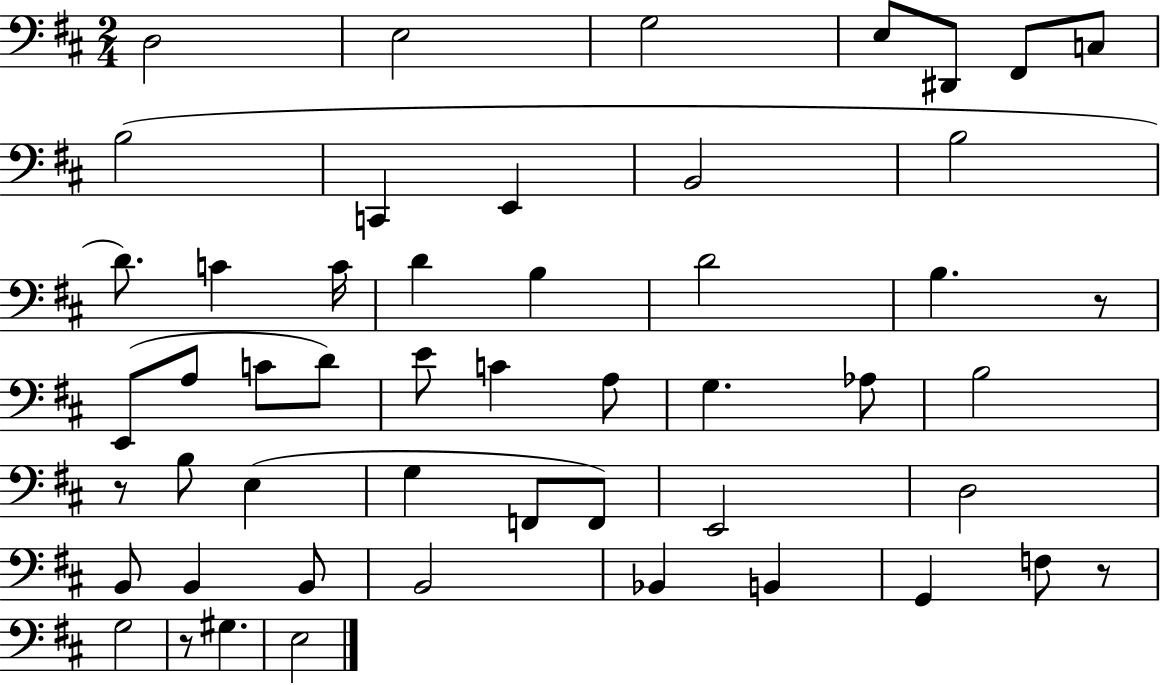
{
  \clef bass
  \numericTimeSignature
  \time 2/4
  \key d \major
  d2 | e2 | g2 | e8 dis,8 fis,8 c8 | \break b2( | c,4 e,4 | b,2 | b2 | \break d'8.) c'4 c'16 | d'4 b4 | d'2 | b4. r8 | \break e,8( a8 c'8 d'8) | e'8 c'4 a8 | g4. aes8 | b2 | \break r8 b8 e4( | g4 f,8 f,8) | e,2 | d2 | \break b,8 b,4 b,8 | b,2 | bes,4 b,4 | g,4 f8 r8 | \break g2 | r8 gis4. | e2 | \bar "|."
}